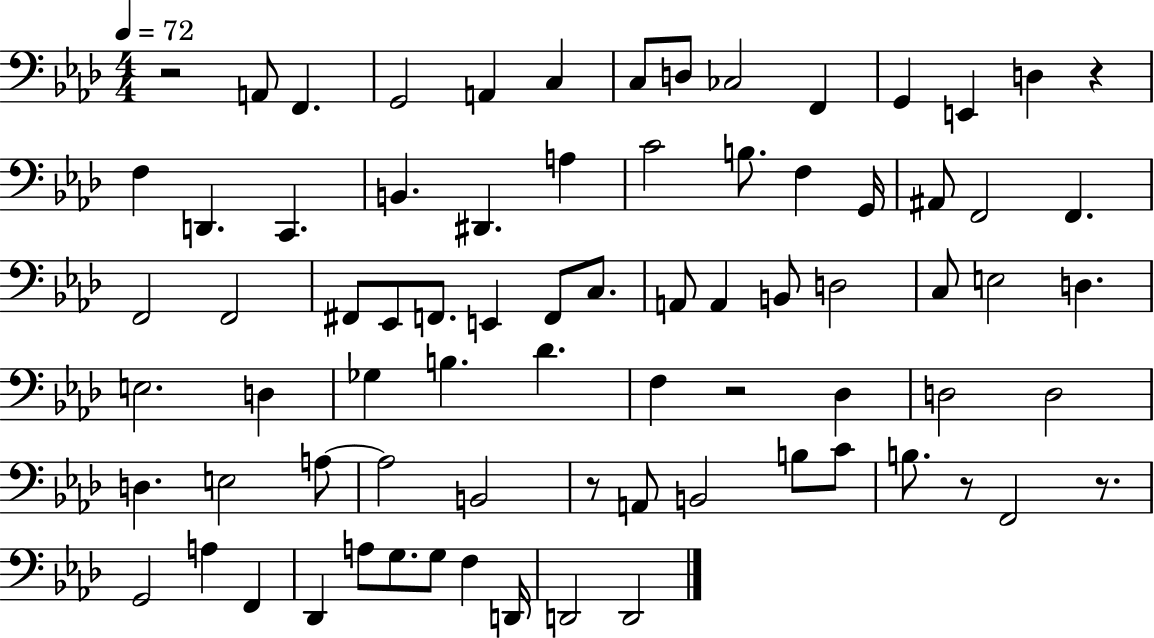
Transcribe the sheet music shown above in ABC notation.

X:1
T:
M:4/4
L:1/8
Q:1/4=72
K:Ab clef=bass
z4 =A,, F,,3 | G,,4 =A,,2 C,2 | C, =D, _C,4 F,,2 | G,,2 =E,,2 =D,2 z2 |
F,2 =D,,3 C,,3 | =B,,3 ^D,,3 =A,2 | C4 =B,3/2 F,2 G,,/2 | ^A,, F,,4 F,,3 |
F,,4 F,,4 | ^F,, E,, =F,,3/2 =E,,2 =F,, C,3/2 | =A,, =A,,2 =B,, =D,4 | C, =E,4 =D,3 |
=E,6 =D,2 | _G,2 =B,3 D3 | F,2 z4 D,2 | =D,4 =D,4 |
=D,3 =E,4 =A,- | =A,4 =B,,4 | z =A,, =B,,4 =B, C | =B,3/2 z F,,4 z3/2 |
G,,4 =A,2 F,,2 | D,,2 =A, G,3/2 G, F,2 =D,,/2 | =D,,4 =D,,4 |]